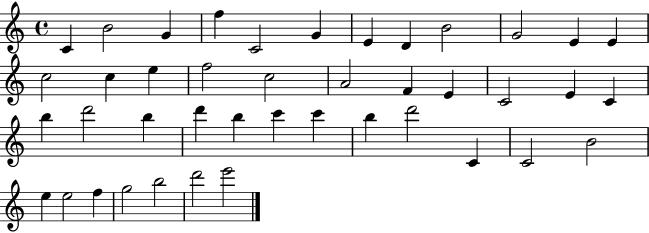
C4/q B4/h G4/q F5/q C4/h G4/q E4/q D4/q B4/h G4/h E4/q E4/q C5/h C5/q E5/q F5/h C5/h A4/h F4/q E4/q C4/h E4/q C4/q B5/q D6/h B5/q D6/q B5/q C6/q C6/q B5/q D6/h C4/q C4/h B4/h E5/q E5/h F5/q G5/h B5/h D6/h E6/h